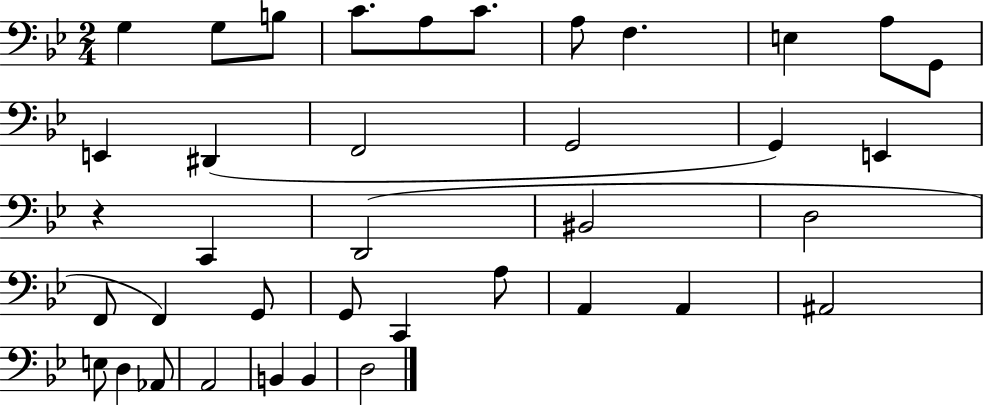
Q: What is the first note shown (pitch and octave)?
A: G3